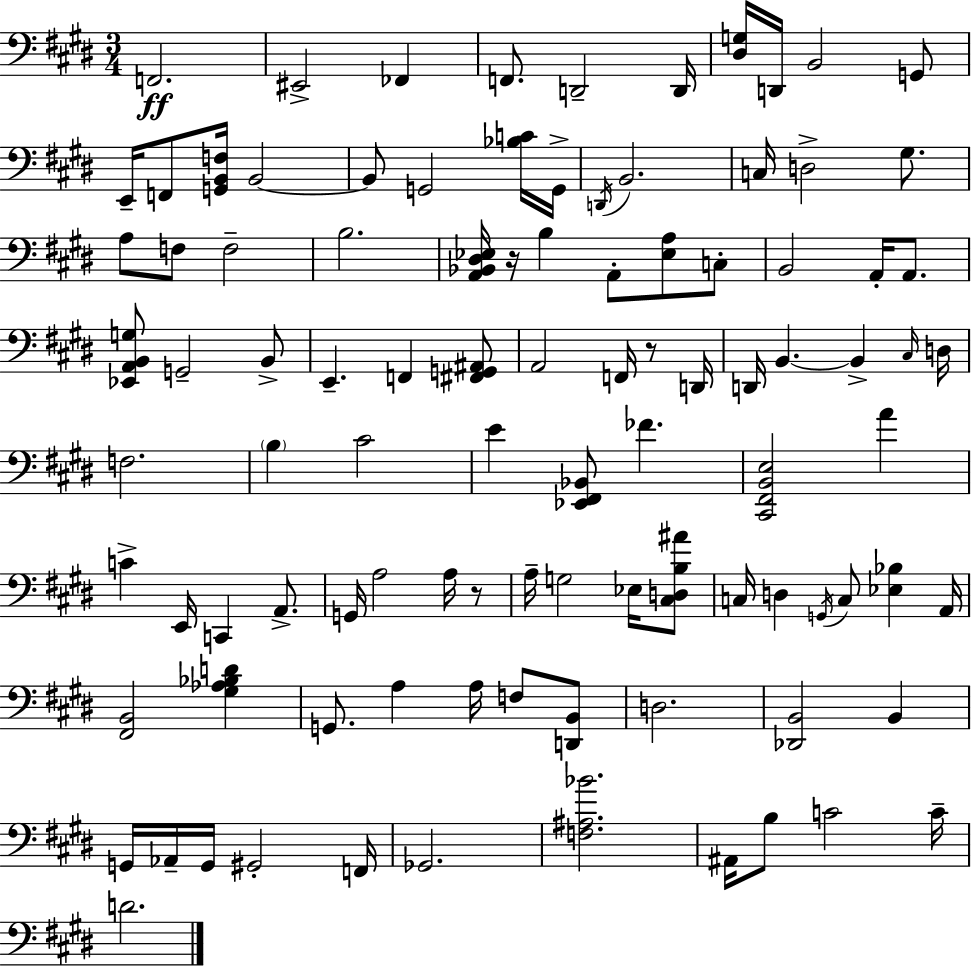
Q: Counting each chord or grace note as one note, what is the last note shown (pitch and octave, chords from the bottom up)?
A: D4